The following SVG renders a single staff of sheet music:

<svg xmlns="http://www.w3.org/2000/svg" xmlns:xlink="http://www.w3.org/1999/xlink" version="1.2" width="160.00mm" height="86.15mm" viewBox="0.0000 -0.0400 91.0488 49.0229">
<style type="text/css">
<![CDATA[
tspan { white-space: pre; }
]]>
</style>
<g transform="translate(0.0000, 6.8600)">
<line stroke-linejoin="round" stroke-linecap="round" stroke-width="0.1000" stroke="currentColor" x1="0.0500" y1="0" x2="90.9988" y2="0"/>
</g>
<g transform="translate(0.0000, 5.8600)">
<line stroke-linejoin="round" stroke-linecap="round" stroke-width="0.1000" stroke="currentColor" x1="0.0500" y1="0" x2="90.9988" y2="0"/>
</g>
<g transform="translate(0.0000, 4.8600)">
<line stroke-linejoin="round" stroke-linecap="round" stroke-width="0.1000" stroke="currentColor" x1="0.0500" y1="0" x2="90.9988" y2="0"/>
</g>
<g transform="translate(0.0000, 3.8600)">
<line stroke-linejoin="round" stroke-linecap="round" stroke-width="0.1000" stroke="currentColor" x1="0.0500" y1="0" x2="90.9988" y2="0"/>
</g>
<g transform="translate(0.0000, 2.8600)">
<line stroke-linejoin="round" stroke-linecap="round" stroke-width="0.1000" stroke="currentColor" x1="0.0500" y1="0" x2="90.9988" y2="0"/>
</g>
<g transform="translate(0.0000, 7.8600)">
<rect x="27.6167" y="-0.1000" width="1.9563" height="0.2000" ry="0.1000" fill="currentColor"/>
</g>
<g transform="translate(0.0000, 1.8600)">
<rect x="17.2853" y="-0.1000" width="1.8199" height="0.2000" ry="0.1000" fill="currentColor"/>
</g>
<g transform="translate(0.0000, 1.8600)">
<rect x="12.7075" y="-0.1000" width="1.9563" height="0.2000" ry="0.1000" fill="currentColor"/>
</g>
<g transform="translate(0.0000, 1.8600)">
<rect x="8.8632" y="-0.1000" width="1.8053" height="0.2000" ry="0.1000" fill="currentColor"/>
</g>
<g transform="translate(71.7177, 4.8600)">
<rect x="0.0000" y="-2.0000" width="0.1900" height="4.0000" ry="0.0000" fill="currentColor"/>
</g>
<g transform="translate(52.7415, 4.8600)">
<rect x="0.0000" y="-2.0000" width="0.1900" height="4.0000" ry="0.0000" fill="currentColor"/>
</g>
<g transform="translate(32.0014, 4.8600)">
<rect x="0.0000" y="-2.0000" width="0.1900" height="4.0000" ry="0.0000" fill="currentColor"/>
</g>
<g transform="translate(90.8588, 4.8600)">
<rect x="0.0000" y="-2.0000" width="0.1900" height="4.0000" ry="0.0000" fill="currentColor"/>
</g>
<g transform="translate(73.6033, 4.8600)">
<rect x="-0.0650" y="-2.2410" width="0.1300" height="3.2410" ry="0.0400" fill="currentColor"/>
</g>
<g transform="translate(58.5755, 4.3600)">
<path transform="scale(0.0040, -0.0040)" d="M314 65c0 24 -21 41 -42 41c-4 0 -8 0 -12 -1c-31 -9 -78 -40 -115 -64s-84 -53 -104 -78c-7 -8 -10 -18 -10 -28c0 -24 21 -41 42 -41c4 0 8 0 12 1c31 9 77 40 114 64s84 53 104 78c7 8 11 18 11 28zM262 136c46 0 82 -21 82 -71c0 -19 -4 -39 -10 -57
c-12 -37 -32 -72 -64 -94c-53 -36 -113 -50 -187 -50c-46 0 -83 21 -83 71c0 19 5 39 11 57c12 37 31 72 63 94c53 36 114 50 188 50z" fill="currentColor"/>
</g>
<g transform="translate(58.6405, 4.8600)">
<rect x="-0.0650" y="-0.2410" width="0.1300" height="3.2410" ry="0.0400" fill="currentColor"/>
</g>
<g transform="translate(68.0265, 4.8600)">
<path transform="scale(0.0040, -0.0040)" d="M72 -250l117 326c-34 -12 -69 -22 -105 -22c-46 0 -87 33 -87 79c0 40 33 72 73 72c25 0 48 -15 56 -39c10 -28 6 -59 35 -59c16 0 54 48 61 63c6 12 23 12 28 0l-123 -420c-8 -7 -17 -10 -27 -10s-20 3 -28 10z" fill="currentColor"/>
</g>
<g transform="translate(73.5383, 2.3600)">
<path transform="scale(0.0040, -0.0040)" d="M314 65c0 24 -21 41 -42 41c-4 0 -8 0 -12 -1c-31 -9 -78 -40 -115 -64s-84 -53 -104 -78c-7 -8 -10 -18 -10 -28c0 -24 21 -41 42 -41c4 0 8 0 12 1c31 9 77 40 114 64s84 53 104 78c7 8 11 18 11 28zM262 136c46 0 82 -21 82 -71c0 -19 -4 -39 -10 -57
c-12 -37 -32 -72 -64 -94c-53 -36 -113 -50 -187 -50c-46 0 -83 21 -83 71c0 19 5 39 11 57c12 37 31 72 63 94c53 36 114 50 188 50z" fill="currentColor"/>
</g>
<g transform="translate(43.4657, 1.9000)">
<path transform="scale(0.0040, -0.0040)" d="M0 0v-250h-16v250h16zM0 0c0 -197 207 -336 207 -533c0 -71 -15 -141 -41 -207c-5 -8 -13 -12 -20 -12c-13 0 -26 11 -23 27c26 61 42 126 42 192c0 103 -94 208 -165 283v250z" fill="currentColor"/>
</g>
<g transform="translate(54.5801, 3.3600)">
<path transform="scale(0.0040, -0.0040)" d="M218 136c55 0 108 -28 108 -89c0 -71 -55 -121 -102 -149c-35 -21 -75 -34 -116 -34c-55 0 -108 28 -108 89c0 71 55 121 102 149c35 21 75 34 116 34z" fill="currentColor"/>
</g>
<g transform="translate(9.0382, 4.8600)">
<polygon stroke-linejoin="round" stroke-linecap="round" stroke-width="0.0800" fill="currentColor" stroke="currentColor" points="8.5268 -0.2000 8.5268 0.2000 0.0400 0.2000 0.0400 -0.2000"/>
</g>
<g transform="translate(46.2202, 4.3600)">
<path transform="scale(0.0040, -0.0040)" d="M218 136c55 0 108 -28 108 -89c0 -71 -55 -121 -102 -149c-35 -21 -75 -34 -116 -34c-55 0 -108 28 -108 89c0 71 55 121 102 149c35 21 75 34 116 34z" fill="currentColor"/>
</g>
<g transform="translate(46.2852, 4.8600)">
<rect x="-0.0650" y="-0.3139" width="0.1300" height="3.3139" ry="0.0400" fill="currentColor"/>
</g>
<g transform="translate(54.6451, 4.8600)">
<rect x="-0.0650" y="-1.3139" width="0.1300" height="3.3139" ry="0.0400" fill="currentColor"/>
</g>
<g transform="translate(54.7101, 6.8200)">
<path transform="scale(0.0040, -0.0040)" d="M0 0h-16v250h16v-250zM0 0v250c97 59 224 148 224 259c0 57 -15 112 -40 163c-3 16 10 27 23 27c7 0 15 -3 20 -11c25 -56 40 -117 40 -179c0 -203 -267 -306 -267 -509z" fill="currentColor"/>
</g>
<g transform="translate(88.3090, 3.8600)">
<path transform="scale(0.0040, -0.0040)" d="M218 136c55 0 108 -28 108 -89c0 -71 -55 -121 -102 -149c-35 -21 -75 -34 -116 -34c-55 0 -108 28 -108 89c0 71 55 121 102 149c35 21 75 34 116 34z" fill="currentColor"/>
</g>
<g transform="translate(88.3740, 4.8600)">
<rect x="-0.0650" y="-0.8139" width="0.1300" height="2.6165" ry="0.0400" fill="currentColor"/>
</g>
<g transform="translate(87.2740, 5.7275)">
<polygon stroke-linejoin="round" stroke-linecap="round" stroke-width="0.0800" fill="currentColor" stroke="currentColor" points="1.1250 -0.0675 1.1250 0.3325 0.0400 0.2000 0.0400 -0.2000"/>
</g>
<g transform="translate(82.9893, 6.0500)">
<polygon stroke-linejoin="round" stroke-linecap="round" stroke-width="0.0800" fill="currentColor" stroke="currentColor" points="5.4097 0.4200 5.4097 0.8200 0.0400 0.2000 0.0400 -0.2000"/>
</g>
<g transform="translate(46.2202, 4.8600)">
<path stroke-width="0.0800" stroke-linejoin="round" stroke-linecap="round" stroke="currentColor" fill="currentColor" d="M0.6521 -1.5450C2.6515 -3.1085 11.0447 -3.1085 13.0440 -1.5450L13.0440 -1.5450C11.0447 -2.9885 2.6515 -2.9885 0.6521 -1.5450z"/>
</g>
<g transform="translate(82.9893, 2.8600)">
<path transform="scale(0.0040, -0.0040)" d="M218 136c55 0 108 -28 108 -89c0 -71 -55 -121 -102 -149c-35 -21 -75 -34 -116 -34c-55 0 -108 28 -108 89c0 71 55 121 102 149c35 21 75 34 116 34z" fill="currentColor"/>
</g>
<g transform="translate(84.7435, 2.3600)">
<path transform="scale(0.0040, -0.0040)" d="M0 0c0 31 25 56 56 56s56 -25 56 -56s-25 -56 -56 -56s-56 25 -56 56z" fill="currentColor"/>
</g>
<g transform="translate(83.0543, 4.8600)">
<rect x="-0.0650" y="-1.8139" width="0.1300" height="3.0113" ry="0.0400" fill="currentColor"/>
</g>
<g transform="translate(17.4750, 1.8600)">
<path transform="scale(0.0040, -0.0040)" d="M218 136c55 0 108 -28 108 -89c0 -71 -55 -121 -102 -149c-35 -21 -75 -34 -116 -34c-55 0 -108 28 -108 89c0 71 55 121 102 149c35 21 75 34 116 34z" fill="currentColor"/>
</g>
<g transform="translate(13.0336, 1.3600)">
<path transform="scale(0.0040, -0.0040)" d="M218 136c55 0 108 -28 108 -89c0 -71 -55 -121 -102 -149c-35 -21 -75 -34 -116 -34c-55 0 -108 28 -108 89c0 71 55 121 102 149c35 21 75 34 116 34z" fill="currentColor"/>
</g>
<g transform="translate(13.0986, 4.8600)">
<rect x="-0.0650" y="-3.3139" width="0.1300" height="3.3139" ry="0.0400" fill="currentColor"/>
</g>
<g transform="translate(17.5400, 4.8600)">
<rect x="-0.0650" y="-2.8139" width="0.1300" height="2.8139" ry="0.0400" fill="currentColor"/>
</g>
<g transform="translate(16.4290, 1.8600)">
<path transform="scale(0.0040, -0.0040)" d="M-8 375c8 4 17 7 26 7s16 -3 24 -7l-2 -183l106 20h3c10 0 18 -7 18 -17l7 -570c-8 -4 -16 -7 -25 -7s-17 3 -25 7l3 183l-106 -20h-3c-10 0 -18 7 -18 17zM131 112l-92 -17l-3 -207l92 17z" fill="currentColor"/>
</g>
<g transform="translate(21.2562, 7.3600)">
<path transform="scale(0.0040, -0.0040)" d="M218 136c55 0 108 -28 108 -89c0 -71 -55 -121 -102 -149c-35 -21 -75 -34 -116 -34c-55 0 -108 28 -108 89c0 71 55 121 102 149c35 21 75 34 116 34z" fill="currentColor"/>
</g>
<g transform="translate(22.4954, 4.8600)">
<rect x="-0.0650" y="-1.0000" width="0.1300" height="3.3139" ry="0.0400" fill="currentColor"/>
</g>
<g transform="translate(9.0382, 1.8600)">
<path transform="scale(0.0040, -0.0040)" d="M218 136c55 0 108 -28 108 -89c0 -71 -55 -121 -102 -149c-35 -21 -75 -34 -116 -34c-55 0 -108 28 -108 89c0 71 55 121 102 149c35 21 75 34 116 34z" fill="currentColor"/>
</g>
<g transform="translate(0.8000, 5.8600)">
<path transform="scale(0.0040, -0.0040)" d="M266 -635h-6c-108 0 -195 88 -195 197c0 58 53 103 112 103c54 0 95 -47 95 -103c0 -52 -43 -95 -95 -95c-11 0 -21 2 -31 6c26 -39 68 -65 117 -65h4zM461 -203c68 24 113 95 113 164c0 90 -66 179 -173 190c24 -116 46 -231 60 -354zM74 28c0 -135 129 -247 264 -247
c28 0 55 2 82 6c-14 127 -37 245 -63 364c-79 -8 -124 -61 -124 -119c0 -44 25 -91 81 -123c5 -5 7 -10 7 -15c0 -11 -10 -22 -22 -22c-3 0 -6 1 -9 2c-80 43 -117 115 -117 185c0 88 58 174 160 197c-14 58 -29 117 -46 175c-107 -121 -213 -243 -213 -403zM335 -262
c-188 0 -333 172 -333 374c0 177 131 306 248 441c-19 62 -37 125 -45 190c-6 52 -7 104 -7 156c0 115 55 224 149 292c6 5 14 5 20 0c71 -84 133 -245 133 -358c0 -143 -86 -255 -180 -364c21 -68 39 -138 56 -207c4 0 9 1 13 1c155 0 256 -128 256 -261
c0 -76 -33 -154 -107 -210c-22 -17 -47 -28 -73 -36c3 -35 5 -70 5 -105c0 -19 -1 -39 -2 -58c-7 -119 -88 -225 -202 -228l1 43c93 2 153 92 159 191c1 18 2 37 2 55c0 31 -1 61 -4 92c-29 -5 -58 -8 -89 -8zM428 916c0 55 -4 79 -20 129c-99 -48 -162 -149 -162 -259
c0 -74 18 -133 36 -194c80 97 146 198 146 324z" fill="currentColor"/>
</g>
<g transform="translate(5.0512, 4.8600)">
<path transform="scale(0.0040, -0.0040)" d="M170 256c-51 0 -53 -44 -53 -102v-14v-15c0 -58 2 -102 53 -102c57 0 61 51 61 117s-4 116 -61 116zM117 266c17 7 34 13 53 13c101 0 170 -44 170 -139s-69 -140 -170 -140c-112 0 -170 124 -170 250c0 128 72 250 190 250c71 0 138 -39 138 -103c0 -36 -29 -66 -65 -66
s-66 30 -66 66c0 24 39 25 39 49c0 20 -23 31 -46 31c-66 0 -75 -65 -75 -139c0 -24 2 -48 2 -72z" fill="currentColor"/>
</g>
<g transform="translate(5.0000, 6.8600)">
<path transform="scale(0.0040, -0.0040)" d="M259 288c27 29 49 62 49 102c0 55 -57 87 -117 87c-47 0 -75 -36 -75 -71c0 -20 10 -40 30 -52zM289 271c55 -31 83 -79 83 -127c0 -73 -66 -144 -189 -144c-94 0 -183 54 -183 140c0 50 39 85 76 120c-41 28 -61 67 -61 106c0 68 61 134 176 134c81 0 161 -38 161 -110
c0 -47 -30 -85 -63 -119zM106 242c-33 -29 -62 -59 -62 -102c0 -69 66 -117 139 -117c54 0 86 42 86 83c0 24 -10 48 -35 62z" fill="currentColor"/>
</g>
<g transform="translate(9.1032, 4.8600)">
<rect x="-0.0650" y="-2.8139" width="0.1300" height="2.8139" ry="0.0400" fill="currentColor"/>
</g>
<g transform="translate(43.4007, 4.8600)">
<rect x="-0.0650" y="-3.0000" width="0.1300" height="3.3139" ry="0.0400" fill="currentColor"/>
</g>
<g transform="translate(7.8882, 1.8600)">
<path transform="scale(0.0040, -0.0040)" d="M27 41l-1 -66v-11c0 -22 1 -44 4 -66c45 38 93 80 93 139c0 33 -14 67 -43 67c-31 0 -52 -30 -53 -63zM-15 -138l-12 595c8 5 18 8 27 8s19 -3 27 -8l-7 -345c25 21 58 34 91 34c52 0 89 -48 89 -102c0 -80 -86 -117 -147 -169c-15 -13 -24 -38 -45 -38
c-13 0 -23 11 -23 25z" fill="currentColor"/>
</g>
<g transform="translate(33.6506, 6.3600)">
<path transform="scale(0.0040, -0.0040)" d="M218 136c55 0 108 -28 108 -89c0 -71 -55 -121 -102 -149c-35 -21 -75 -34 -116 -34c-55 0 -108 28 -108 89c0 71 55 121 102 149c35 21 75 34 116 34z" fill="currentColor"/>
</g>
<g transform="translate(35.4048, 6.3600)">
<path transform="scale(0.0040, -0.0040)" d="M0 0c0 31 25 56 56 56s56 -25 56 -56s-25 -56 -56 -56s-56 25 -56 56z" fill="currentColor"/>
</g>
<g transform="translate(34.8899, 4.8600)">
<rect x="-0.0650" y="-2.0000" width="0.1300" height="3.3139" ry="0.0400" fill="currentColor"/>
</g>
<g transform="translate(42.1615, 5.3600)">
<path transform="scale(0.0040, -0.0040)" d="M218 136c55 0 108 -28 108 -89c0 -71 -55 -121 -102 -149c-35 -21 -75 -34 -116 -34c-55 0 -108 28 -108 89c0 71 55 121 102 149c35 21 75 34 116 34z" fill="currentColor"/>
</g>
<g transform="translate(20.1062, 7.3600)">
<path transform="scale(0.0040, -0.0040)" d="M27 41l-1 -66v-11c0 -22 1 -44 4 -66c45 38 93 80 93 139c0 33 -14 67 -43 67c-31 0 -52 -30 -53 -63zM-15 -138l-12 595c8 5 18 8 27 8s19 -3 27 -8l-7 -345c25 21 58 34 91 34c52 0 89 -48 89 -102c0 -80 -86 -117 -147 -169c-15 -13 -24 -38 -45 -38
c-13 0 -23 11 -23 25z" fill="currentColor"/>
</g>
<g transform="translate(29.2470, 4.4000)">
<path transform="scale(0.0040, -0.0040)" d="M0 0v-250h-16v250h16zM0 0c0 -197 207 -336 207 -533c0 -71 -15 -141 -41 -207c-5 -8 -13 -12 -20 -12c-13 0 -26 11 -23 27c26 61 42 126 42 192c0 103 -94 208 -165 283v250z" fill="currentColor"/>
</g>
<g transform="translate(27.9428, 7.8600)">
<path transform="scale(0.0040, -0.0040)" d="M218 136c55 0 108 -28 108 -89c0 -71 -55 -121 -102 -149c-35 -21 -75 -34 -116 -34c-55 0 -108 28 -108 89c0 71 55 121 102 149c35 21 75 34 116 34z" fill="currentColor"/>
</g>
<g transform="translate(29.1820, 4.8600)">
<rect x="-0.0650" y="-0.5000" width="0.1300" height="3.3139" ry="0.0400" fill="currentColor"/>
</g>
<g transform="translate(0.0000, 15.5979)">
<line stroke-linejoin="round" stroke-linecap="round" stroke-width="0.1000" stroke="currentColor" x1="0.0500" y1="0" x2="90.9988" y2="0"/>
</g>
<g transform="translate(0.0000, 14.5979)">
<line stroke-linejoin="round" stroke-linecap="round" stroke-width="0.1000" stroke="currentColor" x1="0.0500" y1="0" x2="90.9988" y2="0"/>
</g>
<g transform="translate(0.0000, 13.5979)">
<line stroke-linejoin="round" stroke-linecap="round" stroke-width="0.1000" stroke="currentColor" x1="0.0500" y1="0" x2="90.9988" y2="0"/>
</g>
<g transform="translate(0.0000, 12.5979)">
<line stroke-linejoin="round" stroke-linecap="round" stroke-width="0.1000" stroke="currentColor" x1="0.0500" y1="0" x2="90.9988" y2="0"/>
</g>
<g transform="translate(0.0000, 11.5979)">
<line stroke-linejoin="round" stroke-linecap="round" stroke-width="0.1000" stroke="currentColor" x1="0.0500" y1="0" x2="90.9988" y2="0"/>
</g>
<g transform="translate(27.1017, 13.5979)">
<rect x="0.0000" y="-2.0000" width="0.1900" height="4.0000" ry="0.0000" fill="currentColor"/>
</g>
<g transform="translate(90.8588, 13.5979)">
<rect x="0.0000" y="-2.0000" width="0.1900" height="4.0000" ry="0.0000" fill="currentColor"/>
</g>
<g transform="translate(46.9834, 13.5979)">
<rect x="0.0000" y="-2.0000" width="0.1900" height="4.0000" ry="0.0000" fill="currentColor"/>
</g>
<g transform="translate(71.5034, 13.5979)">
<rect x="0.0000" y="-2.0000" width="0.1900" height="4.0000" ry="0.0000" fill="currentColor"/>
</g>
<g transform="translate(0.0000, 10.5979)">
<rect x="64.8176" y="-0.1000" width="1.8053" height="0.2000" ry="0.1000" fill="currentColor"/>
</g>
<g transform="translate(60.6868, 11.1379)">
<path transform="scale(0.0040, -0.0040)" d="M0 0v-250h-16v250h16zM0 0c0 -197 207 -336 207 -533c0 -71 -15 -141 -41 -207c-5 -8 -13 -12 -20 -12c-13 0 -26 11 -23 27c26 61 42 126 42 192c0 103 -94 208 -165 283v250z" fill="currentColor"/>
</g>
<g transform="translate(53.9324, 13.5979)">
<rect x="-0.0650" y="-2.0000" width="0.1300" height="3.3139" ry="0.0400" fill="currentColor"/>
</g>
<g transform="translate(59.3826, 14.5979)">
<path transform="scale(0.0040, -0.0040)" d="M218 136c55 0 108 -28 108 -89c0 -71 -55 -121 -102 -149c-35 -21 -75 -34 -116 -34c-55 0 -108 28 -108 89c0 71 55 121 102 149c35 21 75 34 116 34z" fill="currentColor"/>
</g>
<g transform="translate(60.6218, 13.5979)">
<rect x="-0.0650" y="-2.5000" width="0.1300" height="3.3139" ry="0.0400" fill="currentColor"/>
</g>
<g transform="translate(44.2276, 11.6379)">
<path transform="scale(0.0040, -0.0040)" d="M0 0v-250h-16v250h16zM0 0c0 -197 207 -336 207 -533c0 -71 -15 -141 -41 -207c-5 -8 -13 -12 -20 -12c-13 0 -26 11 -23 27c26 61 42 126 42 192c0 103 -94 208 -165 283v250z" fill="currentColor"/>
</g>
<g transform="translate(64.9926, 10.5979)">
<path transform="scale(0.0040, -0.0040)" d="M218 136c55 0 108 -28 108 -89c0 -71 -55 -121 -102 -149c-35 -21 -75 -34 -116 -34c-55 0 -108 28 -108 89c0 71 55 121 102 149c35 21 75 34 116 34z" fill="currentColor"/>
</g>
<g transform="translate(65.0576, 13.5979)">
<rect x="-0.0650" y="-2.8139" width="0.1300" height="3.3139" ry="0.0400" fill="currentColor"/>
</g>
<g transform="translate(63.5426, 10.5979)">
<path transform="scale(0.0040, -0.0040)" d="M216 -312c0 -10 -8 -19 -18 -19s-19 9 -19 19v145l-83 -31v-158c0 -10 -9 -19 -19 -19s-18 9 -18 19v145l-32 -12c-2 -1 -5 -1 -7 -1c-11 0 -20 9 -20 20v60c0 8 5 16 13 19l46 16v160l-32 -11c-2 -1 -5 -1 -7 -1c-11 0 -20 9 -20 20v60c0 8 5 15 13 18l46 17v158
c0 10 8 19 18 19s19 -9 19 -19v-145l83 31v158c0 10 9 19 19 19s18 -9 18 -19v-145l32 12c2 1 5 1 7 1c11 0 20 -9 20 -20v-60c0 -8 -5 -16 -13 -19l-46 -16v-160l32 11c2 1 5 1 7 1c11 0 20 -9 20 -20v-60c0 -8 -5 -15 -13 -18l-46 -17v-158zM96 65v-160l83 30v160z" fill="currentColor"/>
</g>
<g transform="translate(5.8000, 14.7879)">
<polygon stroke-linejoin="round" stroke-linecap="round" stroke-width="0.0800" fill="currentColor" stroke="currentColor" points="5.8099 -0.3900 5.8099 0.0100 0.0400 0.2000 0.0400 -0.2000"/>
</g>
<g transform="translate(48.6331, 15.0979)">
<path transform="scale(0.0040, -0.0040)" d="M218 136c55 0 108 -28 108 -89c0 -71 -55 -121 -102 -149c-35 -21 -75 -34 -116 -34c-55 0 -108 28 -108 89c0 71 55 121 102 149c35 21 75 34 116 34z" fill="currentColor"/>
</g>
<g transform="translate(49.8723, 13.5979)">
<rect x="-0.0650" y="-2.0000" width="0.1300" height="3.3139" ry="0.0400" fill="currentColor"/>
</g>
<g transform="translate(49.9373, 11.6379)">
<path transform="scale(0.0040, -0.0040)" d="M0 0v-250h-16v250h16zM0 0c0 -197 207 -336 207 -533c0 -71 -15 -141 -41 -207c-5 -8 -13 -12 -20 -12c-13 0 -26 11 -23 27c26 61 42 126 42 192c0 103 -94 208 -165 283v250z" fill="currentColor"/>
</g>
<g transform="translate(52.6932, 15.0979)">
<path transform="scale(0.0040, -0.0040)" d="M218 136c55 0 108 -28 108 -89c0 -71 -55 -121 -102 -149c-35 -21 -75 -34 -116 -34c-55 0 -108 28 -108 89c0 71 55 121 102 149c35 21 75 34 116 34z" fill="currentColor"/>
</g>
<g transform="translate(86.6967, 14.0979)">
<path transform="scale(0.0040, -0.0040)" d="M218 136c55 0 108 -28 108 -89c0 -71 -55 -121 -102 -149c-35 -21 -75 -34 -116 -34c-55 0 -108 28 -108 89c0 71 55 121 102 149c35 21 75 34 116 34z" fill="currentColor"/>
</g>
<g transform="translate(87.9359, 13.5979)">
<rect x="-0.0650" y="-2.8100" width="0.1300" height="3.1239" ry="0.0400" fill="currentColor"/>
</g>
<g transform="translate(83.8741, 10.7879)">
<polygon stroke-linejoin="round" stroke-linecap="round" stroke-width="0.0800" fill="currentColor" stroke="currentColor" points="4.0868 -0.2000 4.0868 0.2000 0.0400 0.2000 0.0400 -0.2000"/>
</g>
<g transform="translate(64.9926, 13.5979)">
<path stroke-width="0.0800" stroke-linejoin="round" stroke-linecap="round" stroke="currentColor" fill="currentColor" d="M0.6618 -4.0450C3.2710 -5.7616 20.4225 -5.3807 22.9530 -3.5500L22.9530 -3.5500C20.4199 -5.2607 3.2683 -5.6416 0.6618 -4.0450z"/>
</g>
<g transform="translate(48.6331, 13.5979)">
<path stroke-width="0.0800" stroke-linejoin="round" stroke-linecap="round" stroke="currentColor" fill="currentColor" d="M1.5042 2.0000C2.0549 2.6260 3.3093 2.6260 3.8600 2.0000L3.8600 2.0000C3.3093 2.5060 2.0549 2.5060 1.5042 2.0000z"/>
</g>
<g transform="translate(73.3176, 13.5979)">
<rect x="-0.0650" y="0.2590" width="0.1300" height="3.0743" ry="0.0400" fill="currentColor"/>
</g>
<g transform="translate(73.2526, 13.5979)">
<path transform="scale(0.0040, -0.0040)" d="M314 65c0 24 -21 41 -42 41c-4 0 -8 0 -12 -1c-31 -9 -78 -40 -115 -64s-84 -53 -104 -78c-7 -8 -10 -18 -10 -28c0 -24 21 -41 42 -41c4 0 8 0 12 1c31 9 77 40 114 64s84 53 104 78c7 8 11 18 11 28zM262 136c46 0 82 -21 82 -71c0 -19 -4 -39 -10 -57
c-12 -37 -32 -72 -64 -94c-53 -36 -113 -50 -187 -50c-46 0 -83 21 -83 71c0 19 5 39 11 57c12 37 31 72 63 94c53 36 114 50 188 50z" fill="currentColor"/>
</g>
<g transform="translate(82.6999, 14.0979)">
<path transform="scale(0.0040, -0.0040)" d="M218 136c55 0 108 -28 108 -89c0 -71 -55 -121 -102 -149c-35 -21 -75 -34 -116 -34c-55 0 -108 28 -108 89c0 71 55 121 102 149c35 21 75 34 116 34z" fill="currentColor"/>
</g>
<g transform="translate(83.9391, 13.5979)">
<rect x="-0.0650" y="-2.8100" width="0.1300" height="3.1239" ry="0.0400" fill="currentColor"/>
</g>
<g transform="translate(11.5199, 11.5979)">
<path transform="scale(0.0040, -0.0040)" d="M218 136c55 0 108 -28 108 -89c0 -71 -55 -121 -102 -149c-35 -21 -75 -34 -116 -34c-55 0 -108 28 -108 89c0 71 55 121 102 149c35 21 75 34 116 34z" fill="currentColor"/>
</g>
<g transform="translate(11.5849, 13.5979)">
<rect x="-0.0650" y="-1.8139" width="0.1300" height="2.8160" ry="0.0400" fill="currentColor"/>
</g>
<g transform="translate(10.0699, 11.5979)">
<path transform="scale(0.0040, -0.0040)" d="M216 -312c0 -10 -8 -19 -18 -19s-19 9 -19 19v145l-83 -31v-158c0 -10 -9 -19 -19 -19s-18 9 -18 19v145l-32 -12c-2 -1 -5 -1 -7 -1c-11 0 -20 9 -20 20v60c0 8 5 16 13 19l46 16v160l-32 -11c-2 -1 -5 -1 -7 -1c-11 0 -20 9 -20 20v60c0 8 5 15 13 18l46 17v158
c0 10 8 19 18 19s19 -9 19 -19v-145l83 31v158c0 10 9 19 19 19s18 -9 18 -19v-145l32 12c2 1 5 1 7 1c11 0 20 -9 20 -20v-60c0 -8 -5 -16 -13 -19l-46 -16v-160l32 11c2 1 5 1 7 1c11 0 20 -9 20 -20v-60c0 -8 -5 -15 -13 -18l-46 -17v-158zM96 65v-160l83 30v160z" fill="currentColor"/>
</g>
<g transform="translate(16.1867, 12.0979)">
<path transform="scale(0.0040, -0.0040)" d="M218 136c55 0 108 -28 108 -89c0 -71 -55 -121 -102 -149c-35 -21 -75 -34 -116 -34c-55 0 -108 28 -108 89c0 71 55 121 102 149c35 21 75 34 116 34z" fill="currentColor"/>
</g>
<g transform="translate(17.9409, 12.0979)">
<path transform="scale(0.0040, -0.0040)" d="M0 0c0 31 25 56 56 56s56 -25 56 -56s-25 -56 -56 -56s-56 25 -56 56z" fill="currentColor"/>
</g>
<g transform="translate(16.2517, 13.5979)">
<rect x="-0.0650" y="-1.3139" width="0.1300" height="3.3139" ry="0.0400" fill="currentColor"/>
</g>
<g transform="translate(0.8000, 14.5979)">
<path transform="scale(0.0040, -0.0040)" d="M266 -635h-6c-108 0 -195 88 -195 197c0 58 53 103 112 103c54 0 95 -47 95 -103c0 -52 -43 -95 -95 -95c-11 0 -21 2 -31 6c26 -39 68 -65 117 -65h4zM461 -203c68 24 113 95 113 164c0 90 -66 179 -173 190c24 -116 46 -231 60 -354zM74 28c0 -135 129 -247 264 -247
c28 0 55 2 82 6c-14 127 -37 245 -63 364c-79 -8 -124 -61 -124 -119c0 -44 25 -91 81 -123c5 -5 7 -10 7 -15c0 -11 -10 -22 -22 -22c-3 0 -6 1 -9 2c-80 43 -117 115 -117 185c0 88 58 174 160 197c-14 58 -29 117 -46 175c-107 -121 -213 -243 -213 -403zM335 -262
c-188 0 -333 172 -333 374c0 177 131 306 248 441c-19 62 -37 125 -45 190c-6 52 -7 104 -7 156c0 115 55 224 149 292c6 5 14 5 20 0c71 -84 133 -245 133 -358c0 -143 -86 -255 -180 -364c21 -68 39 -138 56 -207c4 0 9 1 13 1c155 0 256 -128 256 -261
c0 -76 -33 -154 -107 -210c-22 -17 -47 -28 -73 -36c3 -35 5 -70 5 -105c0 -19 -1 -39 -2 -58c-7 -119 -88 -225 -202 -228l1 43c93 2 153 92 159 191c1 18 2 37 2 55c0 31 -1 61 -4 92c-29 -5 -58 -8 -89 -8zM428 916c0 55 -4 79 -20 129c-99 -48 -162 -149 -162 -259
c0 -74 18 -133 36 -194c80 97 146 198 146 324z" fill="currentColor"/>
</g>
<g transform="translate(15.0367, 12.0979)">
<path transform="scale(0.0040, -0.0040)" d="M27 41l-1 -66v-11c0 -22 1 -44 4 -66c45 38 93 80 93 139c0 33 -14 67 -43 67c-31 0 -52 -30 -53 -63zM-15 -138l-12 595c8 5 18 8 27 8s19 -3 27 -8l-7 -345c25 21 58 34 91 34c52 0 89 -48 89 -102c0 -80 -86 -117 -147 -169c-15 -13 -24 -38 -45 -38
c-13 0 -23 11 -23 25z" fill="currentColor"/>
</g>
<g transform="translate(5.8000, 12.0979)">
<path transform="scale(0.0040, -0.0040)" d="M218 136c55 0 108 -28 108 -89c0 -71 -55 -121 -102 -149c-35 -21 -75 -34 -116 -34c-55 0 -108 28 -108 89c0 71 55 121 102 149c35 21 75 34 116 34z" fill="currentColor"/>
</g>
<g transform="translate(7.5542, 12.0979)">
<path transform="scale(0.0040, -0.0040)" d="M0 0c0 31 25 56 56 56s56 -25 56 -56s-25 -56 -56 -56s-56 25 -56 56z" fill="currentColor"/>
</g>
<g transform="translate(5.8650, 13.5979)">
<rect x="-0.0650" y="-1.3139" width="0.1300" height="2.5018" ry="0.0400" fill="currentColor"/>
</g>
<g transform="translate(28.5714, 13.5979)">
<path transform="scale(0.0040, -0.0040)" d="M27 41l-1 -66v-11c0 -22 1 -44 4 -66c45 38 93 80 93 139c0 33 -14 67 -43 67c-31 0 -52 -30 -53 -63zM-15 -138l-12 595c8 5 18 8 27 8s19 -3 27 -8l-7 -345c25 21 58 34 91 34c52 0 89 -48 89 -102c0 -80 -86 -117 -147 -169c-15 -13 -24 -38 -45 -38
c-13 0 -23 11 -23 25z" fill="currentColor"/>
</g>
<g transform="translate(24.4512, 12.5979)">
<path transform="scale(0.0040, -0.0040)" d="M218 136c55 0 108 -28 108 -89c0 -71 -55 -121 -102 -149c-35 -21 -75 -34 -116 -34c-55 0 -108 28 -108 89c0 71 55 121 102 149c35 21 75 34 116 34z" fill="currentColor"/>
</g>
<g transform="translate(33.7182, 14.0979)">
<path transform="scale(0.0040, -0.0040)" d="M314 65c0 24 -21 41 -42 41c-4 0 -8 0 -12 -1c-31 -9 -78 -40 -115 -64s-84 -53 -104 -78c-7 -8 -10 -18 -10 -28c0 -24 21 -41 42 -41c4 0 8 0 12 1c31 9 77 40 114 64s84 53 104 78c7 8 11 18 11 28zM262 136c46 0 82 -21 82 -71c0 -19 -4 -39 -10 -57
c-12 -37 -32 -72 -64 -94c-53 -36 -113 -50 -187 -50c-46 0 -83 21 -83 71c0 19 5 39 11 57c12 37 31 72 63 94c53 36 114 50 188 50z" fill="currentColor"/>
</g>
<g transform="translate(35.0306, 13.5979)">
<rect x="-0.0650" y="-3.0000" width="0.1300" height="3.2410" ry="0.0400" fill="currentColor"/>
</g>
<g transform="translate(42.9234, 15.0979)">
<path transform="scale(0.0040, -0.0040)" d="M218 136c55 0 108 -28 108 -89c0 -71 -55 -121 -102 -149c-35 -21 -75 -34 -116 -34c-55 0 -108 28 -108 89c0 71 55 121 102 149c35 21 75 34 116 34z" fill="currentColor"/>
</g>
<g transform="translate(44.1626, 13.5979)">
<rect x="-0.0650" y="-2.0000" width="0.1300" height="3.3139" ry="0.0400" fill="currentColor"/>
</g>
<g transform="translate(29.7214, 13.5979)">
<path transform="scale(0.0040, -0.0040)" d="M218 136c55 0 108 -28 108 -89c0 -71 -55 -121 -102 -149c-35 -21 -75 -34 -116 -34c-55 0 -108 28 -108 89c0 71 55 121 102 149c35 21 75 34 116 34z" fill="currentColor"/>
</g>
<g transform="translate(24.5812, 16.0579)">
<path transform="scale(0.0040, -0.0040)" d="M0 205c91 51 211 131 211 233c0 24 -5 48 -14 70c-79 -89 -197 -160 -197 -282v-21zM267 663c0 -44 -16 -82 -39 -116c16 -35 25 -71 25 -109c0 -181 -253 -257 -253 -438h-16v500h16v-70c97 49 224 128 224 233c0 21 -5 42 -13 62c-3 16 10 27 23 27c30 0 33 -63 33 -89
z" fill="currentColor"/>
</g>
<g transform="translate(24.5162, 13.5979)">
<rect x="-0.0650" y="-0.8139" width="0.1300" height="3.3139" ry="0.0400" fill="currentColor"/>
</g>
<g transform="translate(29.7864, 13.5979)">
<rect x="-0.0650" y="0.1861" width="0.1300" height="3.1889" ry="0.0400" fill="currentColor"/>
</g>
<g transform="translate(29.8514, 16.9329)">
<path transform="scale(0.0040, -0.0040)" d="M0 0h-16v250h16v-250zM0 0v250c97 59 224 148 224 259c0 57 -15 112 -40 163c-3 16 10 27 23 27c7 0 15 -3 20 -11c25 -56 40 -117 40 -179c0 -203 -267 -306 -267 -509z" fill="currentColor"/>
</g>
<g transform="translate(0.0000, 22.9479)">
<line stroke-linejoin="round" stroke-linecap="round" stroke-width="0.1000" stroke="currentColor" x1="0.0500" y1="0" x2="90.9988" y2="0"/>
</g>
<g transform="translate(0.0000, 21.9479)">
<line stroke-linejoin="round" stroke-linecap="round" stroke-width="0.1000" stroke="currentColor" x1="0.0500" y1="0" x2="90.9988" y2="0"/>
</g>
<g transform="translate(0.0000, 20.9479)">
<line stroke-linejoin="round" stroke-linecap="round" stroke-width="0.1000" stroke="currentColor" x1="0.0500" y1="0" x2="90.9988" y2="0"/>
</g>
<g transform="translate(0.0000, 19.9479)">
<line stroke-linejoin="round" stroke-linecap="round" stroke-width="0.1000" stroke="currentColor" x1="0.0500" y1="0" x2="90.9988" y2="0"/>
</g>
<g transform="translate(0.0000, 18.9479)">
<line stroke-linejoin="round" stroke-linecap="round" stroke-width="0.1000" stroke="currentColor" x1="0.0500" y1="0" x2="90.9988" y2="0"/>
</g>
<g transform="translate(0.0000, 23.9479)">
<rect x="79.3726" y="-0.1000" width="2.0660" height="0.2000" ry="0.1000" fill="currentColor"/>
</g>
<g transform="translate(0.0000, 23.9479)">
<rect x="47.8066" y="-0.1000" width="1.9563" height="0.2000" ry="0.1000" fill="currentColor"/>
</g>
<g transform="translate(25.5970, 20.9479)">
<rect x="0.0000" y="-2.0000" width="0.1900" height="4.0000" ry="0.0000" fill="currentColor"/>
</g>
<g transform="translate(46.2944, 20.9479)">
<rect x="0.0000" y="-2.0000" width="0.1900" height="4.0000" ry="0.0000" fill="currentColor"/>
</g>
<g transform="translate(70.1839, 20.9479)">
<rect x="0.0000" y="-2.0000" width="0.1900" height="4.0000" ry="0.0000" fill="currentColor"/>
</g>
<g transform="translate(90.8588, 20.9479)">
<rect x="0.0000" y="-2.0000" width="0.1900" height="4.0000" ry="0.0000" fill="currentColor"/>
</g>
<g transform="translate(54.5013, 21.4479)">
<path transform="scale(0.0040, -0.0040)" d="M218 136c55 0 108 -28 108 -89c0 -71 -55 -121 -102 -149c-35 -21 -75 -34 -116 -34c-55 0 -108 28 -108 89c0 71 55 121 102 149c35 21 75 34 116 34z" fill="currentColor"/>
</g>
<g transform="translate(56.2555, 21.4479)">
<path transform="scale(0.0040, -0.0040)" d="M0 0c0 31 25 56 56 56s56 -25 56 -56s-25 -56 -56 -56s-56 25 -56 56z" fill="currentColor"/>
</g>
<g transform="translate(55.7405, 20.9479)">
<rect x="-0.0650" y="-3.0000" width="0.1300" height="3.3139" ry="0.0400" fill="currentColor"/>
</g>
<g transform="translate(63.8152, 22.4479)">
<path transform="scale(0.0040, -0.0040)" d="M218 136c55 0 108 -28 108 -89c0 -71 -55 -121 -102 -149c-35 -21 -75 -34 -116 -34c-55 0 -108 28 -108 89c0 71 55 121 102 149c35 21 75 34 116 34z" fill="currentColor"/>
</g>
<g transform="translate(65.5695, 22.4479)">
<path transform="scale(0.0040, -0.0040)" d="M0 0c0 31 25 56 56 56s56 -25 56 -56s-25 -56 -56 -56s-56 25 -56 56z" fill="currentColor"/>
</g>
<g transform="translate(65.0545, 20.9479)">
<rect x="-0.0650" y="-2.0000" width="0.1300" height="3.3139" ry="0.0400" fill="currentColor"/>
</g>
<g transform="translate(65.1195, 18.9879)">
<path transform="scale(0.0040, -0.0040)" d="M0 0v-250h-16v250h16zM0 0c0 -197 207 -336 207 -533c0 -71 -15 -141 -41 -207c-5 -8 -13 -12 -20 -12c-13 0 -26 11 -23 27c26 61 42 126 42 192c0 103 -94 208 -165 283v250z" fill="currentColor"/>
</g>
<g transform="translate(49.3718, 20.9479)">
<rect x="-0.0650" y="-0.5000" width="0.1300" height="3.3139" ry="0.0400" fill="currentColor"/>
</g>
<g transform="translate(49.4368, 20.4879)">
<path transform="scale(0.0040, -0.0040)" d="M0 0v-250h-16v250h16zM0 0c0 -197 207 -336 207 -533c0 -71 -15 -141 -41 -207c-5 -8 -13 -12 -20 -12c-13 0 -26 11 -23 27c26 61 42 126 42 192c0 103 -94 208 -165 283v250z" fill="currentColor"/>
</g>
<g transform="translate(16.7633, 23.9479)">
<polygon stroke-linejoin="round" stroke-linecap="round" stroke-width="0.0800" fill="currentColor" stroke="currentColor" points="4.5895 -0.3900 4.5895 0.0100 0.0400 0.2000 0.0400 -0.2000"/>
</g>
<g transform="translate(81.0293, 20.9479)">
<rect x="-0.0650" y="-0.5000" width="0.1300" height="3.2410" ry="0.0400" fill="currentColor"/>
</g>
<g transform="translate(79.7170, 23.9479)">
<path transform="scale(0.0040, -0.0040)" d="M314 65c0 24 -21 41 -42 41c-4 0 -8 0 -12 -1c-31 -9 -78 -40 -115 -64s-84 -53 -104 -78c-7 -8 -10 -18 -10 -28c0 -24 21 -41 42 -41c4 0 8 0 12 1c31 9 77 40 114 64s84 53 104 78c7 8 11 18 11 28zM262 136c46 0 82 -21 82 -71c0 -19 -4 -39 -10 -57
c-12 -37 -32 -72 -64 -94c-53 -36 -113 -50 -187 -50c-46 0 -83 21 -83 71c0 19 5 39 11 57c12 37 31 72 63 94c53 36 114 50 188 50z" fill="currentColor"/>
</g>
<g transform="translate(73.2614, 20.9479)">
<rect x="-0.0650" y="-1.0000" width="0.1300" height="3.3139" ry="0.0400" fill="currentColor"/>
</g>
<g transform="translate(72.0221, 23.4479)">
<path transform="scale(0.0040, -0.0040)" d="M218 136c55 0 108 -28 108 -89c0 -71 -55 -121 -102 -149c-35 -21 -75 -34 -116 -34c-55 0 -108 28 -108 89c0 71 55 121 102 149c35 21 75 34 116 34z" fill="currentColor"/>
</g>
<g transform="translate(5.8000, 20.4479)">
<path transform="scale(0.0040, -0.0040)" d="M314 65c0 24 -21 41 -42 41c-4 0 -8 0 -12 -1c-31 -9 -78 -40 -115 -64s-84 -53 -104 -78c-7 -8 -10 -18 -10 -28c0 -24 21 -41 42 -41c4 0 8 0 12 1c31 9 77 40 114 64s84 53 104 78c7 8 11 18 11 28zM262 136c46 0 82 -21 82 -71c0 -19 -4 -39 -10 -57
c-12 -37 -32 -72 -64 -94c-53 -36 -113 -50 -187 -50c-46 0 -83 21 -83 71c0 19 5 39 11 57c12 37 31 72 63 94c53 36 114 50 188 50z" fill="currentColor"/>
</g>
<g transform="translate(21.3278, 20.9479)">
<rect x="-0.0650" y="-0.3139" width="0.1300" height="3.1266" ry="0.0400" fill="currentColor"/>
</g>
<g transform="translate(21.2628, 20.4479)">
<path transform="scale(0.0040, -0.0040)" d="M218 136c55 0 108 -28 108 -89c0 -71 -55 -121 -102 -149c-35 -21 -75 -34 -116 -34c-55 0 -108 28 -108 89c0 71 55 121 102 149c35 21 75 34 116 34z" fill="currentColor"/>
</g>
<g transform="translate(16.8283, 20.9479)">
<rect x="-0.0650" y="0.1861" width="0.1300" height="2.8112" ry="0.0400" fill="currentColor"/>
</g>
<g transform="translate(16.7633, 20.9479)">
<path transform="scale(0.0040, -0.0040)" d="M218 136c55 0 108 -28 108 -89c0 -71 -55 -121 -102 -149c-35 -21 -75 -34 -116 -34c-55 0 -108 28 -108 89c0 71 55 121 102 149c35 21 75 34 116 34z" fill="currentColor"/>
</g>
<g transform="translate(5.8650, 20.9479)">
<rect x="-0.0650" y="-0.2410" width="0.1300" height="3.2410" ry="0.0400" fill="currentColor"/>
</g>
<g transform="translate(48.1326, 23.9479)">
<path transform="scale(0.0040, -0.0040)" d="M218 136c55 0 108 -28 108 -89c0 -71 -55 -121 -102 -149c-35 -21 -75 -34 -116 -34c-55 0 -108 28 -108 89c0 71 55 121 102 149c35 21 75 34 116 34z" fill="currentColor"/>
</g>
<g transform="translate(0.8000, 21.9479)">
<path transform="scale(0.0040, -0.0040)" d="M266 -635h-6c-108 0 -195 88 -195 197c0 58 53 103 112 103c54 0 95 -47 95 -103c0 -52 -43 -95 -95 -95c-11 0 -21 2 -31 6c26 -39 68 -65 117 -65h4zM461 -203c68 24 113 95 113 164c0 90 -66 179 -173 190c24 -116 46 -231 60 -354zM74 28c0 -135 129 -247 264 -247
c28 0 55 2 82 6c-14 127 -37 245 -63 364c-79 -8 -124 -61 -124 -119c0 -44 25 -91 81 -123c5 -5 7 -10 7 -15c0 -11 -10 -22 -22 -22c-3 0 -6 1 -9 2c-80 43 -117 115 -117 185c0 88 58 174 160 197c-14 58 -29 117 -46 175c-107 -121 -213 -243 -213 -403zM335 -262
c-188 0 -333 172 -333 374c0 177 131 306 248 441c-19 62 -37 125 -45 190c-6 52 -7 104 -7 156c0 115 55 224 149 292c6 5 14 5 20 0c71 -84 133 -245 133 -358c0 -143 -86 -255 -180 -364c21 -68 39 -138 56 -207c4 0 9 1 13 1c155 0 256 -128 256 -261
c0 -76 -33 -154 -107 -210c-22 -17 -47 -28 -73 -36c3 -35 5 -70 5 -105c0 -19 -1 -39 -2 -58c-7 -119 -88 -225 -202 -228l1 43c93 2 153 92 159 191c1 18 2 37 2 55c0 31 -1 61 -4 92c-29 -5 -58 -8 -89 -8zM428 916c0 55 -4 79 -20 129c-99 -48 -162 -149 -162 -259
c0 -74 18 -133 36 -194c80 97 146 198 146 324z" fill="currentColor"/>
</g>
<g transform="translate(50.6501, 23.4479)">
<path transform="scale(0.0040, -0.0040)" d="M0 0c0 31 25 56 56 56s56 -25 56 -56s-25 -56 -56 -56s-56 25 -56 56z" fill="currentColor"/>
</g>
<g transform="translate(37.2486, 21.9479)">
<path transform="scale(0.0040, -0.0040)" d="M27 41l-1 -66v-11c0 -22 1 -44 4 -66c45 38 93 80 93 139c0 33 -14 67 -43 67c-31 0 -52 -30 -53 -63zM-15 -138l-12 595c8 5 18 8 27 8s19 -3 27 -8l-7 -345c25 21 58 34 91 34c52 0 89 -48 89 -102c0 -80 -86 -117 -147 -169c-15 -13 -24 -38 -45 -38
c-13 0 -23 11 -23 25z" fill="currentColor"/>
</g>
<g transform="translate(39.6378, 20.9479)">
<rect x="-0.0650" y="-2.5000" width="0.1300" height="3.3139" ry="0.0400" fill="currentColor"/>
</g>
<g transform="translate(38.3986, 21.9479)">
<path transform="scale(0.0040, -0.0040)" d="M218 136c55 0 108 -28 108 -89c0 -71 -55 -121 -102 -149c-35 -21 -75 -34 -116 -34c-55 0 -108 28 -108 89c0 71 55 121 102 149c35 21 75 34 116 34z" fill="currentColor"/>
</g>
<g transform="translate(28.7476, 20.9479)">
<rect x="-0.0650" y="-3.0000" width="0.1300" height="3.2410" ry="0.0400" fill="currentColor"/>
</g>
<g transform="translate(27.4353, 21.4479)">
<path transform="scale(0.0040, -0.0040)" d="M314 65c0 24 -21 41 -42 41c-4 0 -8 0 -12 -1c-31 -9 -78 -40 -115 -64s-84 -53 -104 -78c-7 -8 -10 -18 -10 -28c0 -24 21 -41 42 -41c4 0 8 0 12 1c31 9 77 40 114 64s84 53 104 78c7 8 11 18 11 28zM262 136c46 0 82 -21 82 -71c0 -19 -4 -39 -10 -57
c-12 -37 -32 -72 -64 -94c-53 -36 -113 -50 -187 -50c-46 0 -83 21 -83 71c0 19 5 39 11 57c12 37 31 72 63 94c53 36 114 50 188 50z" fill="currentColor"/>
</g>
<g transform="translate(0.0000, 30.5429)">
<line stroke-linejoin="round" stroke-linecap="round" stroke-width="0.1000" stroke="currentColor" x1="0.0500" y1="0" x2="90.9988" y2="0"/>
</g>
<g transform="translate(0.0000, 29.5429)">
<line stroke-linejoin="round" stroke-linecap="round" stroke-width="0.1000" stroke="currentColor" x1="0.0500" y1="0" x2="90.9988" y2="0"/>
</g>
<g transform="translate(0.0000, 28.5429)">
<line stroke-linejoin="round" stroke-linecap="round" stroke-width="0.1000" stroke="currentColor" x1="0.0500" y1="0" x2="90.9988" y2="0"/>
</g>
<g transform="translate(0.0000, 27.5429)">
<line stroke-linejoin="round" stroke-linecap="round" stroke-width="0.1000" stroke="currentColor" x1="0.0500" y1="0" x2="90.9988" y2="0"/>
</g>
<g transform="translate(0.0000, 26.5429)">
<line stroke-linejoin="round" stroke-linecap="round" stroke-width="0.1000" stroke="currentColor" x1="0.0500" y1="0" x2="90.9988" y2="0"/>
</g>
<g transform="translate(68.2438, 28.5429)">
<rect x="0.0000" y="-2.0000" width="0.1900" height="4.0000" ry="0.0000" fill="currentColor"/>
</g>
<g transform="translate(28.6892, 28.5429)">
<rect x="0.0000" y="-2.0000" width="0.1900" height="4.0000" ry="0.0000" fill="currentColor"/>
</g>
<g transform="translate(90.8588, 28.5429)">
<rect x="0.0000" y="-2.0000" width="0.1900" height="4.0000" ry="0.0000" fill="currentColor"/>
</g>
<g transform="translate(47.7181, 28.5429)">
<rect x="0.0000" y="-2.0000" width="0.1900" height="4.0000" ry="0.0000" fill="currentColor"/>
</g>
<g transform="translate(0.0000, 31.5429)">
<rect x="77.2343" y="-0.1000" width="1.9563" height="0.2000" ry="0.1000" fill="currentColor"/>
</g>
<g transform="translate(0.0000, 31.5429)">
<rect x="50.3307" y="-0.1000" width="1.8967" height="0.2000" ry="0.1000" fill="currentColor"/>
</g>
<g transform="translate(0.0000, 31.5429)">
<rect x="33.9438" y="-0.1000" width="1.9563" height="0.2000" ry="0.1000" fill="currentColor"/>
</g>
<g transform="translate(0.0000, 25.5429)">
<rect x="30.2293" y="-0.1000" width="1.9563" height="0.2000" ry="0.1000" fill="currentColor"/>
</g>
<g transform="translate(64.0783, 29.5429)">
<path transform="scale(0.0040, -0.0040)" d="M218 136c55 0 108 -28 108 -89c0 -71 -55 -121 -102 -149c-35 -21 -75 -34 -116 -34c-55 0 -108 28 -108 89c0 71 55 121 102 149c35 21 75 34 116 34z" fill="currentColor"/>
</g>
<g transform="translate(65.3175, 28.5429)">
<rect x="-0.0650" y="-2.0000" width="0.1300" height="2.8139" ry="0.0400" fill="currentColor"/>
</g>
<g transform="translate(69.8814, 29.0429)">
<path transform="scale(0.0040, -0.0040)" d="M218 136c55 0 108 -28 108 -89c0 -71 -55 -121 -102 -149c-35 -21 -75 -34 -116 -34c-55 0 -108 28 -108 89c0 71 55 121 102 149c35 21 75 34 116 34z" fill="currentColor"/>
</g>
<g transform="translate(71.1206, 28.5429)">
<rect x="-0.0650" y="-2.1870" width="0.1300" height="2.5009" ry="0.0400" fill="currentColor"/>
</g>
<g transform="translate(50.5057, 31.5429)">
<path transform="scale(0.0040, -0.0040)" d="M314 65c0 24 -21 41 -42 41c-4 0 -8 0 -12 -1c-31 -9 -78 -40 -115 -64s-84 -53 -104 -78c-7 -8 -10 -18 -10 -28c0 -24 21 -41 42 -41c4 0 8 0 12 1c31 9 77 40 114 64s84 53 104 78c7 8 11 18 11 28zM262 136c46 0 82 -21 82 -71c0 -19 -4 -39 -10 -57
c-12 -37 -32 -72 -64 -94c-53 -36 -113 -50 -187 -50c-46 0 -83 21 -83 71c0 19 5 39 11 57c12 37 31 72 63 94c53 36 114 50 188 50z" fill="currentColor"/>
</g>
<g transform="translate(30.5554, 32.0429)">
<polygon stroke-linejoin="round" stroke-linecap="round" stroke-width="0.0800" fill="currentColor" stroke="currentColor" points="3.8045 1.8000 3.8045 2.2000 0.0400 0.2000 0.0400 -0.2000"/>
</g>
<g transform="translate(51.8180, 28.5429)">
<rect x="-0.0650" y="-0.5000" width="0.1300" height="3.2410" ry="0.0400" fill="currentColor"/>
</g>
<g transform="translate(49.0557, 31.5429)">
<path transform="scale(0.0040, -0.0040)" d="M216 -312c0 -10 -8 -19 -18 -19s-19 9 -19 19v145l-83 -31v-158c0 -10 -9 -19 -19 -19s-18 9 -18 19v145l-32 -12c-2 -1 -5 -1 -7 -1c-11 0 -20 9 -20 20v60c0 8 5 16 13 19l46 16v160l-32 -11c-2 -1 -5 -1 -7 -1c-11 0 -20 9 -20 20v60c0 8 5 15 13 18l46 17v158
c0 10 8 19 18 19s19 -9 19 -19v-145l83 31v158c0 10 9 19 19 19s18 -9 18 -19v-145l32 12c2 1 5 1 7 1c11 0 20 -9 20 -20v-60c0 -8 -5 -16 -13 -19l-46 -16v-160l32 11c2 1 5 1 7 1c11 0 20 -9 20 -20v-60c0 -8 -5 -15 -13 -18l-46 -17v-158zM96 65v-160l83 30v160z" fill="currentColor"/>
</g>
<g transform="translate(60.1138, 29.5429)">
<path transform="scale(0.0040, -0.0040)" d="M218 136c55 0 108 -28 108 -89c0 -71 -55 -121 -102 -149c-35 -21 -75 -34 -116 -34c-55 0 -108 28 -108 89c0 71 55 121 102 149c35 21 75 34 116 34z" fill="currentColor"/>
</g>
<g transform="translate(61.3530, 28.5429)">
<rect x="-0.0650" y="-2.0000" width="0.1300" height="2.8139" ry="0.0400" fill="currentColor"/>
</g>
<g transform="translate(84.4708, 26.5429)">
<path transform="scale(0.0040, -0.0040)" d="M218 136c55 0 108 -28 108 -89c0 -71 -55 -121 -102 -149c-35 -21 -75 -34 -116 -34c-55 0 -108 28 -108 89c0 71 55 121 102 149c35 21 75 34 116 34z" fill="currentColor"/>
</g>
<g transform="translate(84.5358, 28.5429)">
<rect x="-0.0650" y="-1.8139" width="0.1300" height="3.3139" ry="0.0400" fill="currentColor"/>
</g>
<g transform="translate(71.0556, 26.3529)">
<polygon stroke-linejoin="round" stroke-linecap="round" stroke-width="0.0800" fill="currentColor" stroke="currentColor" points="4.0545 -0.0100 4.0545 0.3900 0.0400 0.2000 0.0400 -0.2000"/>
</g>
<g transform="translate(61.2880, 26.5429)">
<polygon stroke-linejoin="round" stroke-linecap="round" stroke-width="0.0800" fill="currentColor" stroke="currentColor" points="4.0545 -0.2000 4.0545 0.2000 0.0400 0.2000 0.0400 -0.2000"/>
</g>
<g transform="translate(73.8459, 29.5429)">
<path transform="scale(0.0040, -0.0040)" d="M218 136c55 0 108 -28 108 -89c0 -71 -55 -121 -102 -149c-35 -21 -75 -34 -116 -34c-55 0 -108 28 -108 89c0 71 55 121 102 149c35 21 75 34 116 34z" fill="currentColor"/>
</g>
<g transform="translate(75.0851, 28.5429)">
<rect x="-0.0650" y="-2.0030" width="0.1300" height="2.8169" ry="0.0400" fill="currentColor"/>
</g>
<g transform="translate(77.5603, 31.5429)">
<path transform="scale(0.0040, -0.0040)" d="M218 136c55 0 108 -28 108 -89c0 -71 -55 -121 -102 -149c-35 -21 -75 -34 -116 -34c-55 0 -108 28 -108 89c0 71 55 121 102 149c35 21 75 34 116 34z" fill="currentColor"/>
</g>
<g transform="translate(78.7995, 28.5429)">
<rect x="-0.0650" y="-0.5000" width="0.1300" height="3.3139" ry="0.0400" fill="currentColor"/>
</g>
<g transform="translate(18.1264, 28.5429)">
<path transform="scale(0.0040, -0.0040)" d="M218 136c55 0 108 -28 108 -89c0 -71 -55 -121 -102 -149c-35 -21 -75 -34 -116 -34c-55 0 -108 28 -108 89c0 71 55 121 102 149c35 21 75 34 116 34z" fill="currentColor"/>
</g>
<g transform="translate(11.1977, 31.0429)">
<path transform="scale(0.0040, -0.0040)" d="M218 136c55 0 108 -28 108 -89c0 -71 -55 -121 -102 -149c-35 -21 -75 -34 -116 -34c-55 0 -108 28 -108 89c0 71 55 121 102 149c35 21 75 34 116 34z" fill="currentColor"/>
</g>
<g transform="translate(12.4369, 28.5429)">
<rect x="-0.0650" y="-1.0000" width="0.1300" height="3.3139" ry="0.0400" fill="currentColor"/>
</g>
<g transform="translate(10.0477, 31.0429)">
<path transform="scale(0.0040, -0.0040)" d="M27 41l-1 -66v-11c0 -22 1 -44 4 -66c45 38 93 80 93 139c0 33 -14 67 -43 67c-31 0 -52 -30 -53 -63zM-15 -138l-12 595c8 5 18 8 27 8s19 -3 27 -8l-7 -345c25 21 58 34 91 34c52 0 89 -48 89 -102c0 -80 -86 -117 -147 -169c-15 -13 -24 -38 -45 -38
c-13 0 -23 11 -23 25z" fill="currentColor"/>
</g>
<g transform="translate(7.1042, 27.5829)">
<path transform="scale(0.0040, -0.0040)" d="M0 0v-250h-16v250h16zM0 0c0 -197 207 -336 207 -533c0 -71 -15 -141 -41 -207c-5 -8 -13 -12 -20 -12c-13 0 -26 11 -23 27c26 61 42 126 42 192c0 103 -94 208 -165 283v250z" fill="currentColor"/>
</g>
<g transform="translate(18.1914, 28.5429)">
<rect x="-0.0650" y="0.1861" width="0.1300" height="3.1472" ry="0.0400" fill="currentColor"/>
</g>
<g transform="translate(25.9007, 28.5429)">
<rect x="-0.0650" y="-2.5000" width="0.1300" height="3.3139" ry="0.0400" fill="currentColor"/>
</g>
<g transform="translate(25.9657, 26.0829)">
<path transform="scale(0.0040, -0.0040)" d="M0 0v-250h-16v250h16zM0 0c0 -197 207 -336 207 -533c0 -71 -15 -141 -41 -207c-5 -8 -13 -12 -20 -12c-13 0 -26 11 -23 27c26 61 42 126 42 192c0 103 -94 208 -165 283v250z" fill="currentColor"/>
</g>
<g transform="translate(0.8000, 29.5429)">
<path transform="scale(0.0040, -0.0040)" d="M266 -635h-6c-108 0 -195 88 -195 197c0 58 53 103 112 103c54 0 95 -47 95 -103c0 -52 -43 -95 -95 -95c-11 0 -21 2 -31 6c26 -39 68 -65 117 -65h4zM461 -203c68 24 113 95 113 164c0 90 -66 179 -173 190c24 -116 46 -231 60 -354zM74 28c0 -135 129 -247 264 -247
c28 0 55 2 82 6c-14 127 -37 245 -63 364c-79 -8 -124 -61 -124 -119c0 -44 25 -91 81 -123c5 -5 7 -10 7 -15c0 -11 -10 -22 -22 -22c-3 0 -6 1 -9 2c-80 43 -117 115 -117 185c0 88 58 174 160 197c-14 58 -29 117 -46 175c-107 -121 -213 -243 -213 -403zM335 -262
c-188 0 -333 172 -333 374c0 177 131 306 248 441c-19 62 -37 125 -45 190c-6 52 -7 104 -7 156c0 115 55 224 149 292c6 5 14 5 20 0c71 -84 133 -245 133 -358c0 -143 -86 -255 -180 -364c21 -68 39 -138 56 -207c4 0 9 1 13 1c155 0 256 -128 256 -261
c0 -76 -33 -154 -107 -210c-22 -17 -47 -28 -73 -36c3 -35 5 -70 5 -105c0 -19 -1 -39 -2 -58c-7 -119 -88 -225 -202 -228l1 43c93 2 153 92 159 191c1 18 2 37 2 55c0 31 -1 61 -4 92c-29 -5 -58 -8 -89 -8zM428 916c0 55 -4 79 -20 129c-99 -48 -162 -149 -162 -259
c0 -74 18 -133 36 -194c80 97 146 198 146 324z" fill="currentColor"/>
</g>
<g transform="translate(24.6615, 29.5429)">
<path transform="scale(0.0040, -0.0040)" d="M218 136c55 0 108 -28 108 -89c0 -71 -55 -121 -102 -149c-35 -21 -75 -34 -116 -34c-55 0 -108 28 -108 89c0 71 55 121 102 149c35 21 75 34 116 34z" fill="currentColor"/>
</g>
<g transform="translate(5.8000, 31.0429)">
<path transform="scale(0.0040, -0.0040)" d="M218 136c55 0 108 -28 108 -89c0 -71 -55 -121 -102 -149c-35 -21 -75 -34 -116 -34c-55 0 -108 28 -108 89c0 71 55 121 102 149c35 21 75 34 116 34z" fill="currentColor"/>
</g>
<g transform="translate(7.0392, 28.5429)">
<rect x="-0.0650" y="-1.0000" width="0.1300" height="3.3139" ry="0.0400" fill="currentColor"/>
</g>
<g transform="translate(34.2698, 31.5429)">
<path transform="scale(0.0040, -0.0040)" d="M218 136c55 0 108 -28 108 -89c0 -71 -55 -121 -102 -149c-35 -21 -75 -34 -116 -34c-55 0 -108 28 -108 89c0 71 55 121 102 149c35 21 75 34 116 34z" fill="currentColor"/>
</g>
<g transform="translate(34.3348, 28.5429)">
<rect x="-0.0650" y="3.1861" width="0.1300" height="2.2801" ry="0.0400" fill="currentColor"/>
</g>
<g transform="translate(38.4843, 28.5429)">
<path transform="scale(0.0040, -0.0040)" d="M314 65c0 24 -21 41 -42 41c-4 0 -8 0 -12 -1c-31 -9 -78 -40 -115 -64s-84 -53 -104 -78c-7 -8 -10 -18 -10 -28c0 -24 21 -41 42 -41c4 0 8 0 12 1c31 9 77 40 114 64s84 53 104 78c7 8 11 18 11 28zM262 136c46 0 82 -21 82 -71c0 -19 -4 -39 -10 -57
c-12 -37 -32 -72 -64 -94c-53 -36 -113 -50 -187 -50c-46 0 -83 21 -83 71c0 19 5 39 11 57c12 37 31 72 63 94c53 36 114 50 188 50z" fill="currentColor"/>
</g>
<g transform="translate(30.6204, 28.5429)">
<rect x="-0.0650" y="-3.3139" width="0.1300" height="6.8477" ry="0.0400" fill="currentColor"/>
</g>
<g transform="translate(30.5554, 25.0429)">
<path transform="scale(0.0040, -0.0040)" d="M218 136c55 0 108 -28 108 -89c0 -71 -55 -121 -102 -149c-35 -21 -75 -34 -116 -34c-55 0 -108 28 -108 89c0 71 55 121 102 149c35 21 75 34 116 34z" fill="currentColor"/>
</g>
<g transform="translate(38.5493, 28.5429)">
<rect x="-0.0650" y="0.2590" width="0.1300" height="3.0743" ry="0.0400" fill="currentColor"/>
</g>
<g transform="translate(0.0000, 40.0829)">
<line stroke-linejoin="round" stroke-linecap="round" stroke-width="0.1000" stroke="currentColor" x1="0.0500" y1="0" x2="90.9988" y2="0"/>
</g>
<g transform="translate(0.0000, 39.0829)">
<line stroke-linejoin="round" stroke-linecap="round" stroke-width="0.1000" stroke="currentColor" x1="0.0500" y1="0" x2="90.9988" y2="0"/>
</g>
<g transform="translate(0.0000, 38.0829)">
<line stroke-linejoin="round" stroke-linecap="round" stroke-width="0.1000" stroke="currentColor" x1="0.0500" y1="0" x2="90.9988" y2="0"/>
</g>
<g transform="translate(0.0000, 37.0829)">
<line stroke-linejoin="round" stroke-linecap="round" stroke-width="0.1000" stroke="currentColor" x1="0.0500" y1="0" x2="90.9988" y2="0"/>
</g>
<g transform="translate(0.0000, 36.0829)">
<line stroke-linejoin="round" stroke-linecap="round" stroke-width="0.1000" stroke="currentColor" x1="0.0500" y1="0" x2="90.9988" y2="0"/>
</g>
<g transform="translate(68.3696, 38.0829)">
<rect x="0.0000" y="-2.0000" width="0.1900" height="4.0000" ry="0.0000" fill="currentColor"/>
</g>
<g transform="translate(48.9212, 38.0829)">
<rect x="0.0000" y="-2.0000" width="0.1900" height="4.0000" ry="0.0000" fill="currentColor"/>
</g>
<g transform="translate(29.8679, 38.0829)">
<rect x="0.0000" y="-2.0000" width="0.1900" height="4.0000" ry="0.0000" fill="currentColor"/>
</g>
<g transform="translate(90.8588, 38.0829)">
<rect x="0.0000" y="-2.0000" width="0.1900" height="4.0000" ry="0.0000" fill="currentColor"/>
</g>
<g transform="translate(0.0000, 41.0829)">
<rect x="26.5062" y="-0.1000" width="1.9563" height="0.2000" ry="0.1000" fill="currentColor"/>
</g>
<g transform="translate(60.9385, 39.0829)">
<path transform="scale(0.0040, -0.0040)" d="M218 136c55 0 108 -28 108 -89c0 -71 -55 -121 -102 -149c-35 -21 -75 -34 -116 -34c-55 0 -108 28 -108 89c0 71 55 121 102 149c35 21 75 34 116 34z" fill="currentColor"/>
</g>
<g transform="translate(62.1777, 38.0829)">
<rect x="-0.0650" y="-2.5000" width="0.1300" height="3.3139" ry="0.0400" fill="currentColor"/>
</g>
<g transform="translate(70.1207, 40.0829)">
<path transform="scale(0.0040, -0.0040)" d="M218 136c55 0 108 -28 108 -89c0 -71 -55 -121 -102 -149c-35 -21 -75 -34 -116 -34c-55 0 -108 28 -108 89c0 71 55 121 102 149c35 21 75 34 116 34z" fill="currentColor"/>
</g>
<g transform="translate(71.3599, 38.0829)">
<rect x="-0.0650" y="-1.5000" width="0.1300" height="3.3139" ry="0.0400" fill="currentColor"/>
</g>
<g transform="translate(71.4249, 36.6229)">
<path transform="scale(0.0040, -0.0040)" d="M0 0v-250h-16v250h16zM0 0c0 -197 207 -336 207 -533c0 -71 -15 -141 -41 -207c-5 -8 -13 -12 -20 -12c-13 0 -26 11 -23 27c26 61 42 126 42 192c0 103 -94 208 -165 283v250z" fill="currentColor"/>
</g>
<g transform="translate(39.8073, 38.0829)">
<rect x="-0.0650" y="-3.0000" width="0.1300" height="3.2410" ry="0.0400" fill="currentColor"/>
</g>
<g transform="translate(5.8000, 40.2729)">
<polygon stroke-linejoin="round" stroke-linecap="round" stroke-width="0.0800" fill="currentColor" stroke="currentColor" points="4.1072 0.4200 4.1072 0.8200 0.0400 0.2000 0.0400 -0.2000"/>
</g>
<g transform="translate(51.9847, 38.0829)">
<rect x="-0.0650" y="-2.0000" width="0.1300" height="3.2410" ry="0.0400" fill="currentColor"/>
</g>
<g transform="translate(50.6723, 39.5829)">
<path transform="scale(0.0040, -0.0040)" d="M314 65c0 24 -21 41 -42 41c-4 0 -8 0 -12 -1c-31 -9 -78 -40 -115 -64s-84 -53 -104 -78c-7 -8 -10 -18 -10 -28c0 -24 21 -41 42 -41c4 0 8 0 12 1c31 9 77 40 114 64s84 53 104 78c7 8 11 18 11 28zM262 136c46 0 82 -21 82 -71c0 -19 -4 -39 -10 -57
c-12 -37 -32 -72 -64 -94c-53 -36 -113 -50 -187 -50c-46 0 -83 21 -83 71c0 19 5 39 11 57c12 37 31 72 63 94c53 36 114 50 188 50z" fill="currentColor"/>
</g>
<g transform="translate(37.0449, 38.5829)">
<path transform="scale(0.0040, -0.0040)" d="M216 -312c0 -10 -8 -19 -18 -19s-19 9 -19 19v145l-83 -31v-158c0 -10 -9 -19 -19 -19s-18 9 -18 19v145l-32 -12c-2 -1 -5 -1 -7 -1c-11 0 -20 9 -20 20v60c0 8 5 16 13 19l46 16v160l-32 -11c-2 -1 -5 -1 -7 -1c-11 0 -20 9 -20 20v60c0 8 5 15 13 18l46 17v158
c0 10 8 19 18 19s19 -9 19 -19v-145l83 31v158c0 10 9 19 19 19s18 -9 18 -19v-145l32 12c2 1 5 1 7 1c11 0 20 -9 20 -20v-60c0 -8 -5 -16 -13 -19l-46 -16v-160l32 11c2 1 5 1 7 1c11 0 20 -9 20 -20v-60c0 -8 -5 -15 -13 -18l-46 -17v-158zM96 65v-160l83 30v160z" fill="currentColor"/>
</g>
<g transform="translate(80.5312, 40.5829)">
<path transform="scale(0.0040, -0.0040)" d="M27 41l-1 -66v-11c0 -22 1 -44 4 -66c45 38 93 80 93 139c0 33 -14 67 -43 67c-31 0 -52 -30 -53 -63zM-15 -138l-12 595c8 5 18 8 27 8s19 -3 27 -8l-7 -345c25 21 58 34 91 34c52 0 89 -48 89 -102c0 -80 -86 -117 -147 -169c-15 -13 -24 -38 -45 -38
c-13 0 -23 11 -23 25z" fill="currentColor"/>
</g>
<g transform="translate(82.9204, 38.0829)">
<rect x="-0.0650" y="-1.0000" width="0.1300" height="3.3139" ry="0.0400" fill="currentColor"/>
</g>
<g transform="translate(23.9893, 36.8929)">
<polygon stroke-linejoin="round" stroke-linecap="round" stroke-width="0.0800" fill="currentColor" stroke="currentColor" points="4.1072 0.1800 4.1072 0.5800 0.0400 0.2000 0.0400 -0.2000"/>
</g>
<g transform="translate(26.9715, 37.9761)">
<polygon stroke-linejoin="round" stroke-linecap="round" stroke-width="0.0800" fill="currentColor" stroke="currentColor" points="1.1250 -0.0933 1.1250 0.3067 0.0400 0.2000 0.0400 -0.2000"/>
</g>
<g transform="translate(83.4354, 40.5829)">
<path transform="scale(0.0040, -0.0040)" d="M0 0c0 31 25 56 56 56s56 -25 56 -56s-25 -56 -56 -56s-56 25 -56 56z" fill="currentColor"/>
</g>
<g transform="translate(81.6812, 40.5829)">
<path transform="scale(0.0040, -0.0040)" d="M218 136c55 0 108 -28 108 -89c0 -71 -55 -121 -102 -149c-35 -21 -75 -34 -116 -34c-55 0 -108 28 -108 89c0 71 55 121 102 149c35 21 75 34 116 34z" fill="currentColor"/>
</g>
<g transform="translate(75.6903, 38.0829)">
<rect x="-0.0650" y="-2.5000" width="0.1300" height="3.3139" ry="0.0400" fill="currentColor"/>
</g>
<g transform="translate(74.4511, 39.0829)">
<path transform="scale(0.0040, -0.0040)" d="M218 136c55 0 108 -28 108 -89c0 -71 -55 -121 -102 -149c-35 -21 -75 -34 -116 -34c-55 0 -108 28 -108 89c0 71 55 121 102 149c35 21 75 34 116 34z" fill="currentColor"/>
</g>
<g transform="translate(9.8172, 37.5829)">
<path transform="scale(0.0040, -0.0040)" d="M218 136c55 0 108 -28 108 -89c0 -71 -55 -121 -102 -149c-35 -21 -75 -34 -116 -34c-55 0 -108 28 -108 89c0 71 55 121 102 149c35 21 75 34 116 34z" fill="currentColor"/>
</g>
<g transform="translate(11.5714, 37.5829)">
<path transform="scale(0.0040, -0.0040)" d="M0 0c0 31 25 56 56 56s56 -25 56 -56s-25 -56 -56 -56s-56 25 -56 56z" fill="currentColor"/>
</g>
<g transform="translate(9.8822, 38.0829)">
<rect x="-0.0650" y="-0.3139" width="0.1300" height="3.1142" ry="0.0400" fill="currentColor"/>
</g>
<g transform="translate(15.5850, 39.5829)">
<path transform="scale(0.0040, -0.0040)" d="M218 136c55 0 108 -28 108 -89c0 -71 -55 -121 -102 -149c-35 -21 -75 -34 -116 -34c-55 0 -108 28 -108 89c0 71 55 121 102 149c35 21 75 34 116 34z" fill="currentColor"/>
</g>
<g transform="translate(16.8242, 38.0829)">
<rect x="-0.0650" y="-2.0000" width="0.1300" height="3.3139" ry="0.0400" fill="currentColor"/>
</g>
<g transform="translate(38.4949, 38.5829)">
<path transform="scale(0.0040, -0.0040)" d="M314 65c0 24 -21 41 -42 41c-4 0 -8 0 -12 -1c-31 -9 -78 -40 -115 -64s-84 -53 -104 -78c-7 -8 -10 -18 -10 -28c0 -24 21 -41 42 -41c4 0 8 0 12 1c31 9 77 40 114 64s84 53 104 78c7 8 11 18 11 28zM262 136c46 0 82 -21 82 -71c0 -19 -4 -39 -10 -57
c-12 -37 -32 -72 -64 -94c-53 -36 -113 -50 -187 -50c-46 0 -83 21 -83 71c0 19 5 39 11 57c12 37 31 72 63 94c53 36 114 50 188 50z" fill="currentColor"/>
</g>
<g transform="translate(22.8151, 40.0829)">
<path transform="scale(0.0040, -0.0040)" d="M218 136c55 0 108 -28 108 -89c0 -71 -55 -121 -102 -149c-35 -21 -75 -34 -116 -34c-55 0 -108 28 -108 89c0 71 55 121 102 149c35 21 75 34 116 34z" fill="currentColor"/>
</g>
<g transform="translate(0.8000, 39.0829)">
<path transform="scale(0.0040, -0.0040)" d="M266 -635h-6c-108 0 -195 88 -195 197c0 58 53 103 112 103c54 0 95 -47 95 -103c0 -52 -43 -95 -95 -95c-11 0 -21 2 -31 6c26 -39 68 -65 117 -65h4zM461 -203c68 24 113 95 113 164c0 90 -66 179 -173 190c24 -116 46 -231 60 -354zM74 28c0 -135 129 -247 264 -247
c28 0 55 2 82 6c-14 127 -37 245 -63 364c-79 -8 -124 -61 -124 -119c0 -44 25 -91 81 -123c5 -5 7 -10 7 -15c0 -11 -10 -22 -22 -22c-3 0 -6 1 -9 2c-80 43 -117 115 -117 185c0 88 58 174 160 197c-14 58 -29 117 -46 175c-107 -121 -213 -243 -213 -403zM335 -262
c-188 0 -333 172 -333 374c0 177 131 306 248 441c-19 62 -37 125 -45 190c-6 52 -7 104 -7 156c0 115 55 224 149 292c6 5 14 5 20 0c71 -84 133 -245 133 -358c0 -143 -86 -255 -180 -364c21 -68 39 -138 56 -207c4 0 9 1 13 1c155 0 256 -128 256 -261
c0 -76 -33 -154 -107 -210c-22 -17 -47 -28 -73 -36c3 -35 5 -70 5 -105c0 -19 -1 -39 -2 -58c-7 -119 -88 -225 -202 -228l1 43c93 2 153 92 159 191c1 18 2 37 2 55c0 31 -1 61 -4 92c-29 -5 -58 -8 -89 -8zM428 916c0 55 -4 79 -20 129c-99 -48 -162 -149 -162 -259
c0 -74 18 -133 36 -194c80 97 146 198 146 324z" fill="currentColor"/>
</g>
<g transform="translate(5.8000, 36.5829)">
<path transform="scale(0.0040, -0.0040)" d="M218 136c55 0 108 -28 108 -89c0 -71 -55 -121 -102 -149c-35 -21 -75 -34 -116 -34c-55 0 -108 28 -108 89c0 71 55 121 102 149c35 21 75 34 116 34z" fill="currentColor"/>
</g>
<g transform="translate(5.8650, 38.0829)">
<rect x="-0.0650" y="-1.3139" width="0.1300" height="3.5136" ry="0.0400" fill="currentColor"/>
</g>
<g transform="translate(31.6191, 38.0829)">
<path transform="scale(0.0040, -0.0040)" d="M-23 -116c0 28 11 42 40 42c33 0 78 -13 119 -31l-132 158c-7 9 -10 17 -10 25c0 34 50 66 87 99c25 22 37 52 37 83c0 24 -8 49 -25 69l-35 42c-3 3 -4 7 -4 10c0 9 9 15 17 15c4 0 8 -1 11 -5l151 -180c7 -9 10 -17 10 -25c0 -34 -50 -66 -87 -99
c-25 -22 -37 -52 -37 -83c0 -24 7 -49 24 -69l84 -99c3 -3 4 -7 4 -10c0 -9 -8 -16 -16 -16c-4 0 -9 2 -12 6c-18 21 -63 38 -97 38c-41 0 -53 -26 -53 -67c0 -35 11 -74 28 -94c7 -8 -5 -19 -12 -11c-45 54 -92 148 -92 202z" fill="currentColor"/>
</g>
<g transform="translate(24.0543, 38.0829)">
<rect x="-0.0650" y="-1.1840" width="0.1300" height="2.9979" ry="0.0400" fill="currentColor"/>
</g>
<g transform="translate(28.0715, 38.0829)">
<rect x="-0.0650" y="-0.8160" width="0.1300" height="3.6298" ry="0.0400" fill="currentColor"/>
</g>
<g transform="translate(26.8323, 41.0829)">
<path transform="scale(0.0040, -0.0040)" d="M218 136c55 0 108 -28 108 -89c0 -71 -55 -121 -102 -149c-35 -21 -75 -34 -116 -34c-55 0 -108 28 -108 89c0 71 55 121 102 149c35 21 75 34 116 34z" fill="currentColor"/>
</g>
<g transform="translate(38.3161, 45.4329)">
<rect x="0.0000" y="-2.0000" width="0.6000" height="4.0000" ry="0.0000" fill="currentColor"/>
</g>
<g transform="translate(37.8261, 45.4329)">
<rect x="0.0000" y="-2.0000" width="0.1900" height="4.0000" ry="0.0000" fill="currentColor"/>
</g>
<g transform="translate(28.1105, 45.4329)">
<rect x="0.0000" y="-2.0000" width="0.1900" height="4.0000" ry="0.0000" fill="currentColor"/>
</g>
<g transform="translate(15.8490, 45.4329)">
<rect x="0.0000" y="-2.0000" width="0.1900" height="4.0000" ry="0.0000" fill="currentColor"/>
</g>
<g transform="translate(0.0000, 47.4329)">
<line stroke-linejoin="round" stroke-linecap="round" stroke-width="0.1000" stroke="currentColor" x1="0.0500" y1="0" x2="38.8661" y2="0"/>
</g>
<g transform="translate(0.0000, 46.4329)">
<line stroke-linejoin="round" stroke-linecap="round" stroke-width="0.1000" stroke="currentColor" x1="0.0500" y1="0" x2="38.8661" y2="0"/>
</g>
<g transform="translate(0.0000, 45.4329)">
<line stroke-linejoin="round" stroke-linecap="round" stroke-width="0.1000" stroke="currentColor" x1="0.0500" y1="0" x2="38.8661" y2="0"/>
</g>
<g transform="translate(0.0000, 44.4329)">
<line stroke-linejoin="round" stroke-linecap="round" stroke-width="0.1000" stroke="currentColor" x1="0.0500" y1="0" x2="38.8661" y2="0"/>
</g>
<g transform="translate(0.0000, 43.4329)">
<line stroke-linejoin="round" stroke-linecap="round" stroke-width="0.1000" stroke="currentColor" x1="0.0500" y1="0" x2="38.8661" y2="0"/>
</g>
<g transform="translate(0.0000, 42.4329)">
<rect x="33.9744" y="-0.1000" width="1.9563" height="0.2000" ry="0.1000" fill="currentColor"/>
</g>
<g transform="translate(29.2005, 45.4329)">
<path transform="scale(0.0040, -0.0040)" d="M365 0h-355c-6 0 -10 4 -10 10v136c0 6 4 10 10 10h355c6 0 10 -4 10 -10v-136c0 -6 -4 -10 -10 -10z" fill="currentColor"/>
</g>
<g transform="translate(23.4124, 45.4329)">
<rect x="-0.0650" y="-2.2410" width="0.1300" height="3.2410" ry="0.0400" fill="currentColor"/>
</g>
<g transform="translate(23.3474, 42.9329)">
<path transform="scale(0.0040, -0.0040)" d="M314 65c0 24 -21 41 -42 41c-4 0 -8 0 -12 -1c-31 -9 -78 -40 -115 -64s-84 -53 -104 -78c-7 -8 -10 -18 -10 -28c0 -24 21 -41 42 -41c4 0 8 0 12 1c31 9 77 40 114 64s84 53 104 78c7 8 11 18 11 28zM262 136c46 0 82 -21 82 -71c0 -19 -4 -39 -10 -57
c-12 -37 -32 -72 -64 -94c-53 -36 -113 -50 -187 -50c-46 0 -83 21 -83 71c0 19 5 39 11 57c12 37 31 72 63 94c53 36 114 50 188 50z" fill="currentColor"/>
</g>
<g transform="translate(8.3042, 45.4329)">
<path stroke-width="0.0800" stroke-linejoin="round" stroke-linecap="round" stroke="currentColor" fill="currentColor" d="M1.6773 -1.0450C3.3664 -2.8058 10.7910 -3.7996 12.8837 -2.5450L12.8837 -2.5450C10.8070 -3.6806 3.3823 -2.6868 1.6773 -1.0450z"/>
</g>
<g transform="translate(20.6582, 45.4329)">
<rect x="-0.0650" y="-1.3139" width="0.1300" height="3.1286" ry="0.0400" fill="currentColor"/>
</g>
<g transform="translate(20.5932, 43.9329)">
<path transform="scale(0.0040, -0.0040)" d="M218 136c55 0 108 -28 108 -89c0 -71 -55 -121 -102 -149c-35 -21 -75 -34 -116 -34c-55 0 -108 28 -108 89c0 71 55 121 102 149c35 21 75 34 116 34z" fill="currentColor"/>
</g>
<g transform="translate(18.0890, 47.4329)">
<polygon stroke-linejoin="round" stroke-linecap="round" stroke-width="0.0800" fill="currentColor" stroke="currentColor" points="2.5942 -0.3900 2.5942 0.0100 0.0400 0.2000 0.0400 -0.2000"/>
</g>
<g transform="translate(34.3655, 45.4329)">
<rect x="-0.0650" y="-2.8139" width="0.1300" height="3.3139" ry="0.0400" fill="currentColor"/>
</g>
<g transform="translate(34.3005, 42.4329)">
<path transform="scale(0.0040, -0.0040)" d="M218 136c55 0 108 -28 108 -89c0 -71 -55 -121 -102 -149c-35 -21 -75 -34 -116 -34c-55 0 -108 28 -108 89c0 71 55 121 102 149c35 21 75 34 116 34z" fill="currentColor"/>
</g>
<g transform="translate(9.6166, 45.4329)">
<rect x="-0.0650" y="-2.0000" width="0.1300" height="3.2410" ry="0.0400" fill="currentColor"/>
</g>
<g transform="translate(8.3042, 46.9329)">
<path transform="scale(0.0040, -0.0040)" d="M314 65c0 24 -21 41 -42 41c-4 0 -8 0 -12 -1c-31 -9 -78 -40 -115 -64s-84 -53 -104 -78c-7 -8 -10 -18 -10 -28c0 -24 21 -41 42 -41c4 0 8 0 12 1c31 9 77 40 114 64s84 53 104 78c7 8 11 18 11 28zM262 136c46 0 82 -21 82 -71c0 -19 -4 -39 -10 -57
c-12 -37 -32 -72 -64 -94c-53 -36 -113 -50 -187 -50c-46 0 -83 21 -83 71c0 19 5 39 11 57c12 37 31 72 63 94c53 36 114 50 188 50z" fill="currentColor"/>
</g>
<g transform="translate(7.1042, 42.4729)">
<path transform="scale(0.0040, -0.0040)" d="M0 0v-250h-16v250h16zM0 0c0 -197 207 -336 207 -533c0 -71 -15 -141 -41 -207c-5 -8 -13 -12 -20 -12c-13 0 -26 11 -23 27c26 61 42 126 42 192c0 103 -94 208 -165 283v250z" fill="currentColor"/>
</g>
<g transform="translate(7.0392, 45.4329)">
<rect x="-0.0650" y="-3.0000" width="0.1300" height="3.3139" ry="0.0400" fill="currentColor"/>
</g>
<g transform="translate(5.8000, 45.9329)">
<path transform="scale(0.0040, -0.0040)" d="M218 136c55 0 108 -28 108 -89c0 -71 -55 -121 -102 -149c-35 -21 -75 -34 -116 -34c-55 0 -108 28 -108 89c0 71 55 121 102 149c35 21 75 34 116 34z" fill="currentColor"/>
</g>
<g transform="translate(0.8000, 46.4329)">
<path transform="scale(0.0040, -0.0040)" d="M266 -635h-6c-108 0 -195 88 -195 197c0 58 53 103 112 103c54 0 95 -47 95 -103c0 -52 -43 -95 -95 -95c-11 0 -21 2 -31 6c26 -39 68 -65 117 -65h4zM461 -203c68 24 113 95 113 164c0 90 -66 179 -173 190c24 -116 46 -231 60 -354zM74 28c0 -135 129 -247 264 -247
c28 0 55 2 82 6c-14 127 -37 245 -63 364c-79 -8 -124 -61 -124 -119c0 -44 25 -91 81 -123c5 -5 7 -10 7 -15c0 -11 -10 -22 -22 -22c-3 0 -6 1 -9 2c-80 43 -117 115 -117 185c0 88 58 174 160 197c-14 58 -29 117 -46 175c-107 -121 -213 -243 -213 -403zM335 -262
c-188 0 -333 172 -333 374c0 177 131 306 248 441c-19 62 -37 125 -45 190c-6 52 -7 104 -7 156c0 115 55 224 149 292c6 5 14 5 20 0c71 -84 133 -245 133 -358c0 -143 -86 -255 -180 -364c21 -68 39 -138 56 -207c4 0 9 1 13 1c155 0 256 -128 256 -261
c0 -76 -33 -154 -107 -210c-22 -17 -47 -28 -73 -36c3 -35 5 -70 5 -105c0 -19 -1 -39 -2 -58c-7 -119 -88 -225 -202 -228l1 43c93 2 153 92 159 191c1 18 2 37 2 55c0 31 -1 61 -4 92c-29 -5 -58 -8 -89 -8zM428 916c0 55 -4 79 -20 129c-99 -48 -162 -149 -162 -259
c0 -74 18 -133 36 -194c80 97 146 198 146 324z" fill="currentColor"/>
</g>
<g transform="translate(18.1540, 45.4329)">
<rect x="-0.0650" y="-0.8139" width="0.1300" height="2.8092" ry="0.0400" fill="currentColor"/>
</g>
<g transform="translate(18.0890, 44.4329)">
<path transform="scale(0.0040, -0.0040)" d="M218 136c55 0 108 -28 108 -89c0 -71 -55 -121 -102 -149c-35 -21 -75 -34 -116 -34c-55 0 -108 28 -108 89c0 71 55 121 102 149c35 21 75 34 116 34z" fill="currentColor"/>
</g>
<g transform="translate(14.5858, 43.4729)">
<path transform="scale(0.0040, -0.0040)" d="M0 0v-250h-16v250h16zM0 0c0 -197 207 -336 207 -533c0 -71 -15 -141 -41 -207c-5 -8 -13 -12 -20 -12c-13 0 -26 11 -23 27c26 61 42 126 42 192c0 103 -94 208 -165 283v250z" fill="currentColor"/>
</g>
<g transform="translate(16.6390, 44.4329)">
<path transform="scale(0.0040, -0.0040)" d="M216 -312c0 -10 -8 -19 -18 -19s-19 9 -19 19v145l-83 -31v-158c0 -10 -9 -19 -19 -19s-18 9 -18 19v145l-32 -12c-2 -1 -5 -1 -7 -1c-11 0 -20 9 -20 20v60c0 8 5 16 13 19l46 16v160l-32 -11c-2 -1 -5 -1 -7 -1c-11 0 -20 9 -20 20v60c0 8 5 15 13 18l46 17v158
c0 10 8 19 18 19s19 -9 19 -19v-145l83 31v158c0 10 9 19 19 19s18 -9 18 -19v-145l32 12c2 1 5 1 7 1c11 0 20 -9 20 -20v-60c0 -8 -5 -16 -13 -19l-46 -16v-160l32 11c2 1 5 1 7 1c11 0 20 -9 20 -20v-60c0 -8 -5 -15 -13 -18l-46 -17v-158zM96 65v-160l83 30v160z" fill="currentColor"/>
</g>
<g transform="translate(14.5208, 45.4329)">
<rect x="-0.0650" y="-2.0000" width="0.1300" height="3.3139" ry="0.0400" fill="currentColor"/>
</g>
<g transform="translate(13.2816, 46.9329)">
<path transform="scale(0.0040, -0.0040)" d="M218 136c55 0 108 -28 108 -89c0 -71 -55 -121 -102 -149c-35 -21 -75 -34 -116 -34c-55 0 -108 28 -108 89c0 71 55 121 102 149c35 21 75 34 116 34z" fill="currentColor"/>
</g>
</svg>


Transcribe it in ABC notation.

X:1
T:
M:6/8
L:1/8
K:C
_a b =a _D2 C | F3 A (c2 | e c4) z | g4 f3/2 d/2 |
e3/2 ^f _e3 d/2 | _B A4 F | F- F2 G (^a2 | B4 A A) |
c4 B c | A4 _G2 | C3/2 A3 F3/2 | D2 C4 |
D _D2 B2 G | b C B4 | ^C4 G G | A G C2 f2 |
e c3/2 F2 E C/2 | z2 ^A4 | F4 G2 | E G2 _D3 |
A (F4 F | ^d e) g4 | z4 a2 |]